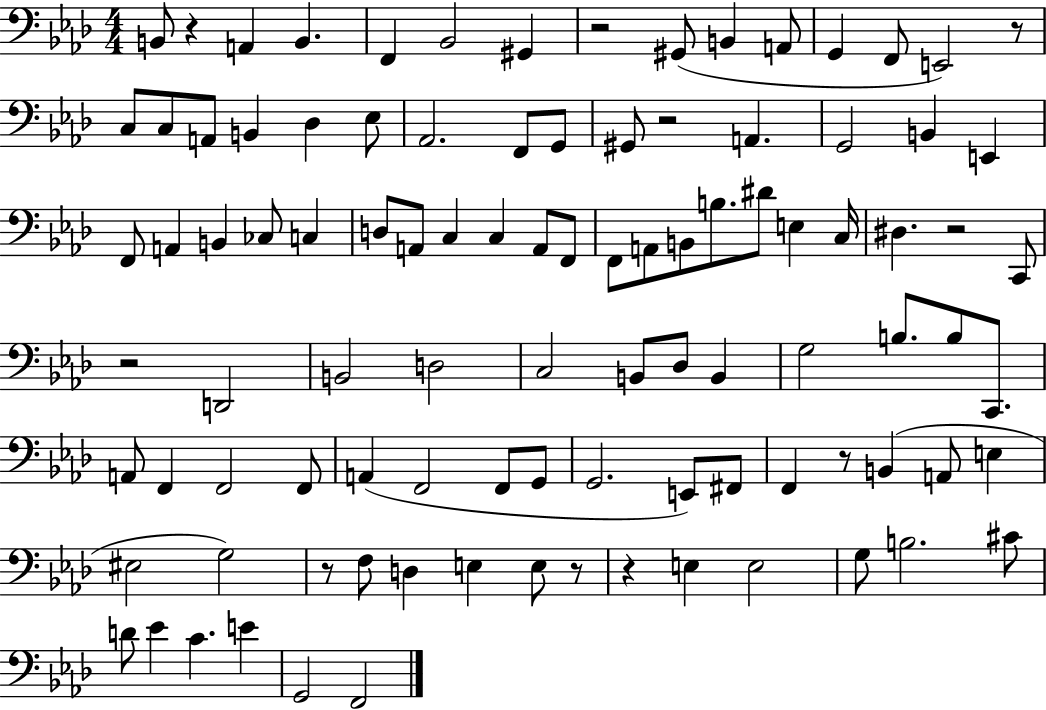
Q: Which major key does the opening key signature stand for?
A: Ab major